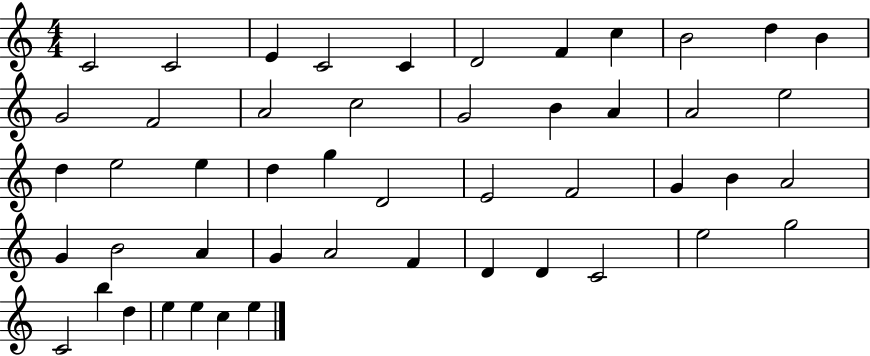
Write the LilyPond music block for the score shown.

{
  \clef treble
  \numericTimeSignature
  \time 4/4
  \key c \major
  c'2 c'2 | e'4 c'2 c'4 | d'2 f'4 c''4 | b'2 d''4 b'4 | \break g'2 f'2 | a'2 c''2 | g'2 b'4 a'4 | a'2 e''2 | \break d''4 e''2 e''4 | d''4 g''4 d'2 | e'2 f'2 | g'4 b'4 a'2 | \break g'4 b'2 a'4 | g'4 a'2 f'4 | d'4 d'4 c'2 | e''2 g''2 | \break c'2 b''4 d''4 | e''4 e''4 c''4 e''4 | \bar "|."
}